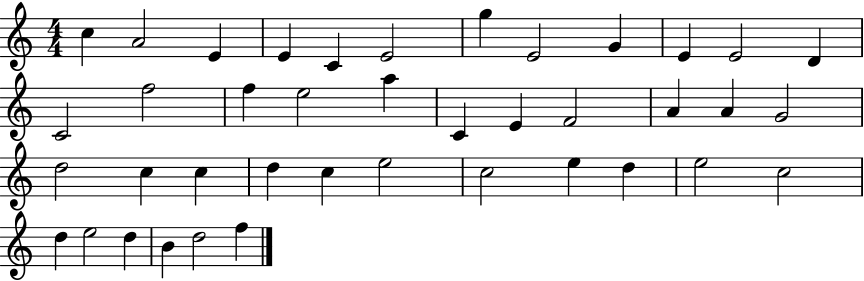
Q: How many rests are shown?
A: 0